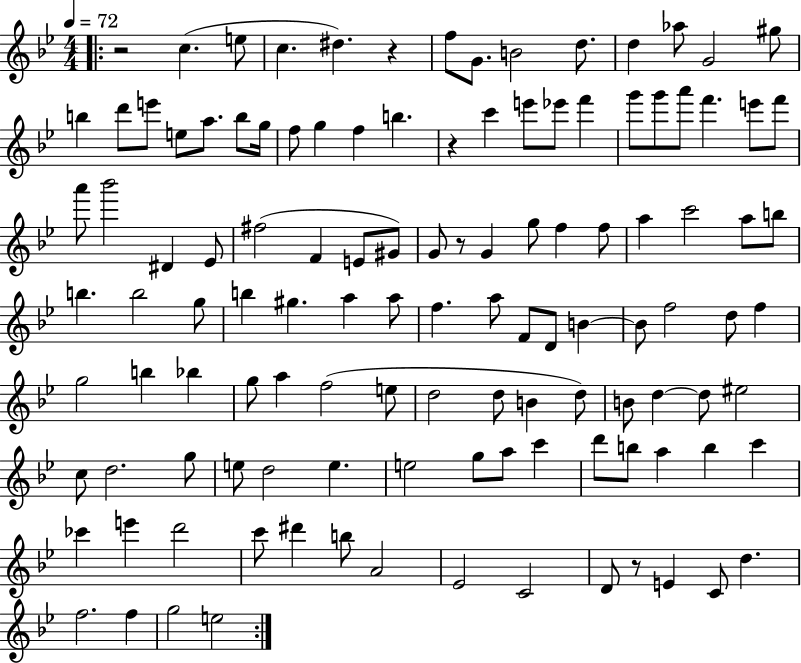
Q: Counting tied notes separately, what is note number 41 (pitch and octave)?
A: G#4